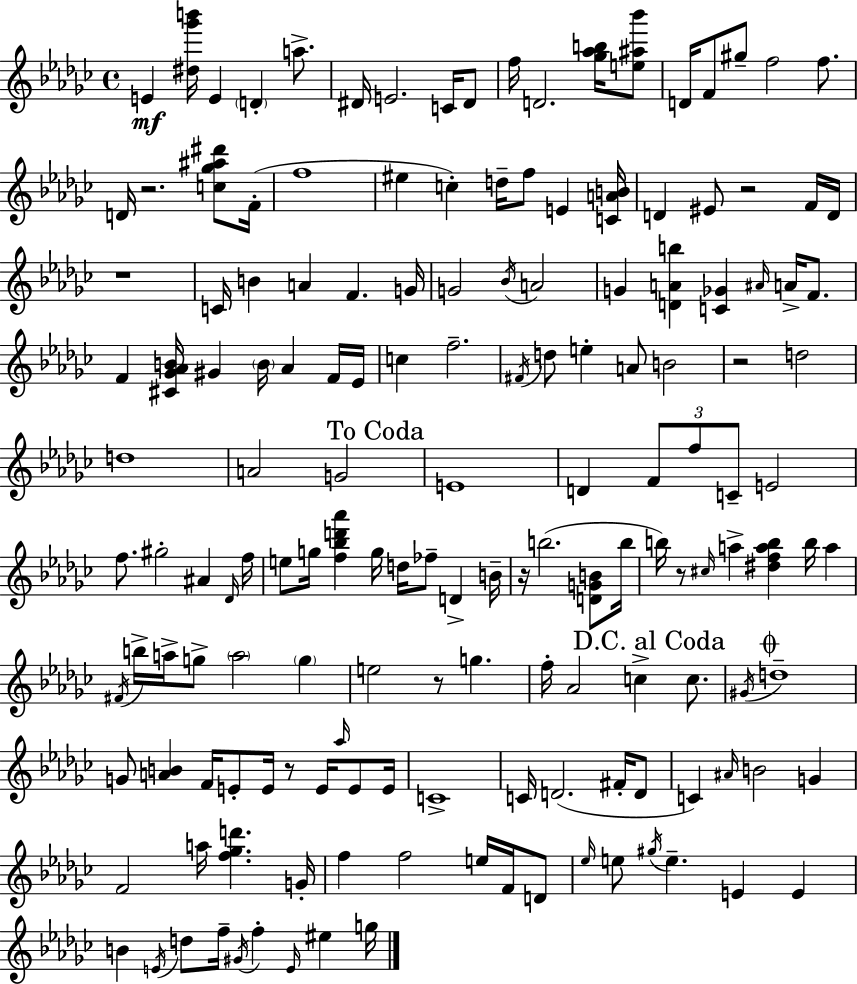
{
  \clef treble
  \time 4/4
  \defaultTimeSignature
  \key ees \minor
  e'4\mf <dis'' ges''' b'''>16 e'4 \parenthesize d'4-. a''8.-> | dis'16 e'2. c'16 dis'8 | f''16 d'2. <ges'' aes'' b''>16 <e'' ais'' bes'''>8 | d'16 f'8 gis''8-- f''2 f''8. | \break d'16 r2. <c'' ges'' ais'' dis'''>8 f'16-.( | f''1 | eis''4 c''4-.) d''16-- f''8 e'4 <c' a' b'>16 | d'4 eis'8 r2 f'16 d'16 | \break r1 | c'16 b'4 a'4 f'4. g'16 | g'2 \acciaccatura { bes'16 } a'2 | g'4 <d' a' b''>4 <c' ges'>4 \grace { ais'16 } a'16-> f'8. | \break f'4 <cis' ges' aes' b'>16 gis'4 \parenthesize b'16 aes'4 f'16 ees'16 | c''4 f''2.-- | \acciaccatura { fis'16 } d''8 e''4-. a'8 b'2 | r2 d''2 | \break d''1 | a'2 g'2 | \once \override Score.RehearsalMark.break-visibility = #begin-of-line-invisible \once \override Score.RehearsalMark.self-alignment-X = #RIGHT \mark "To Coda" e'1 | d'4 \tuplet 3/2 { f'8 f''8 c'8-- } e'2 | \break f''8. gis''2-. ais'4 \grace { des'16 } f''16 | e''8 g''16 <f'' bes'' d''' aes'''>4 g''16 d''16 fes''8-- d'4-> b'16-- | r16 b''2.( <d' g' b'>8 b''16 | b''16) r8 \grace { cis''16 } a''4-> <dis'' f'' a'' b''>4 b''16 a''4 | \break \acciaccatura { fis'16 } b''16-> a''16-> g''8-> \parenthesize a''2 \parenthesize g''4 | e''2 r8 g''4. | f''16-. aes'2 c''4-> c''8. | \once \override Score.RehearsalMark.break-visibility = #begin-of-line-invisible \once \override Score.RehearsalMark.self-alignment-X = #RIGHT \mark "D.C. al Coda" \acciaccatura { gis'16 } <>^\markup { \musicglyph "scripts.coda" } d''1-- | \break g'8 <a' b'>4 f'16 e'8-. e'16 r8 e'16 \grace { aes''16 } e'8 e'16 | c'1-> | c'16 d'2.( fis'16-. d'8 | c'4) \grace { ais'16 } b'2 g'4 | \break f'2 a''16 <f'' ges'' d'''>4. g'16-. | f''4 f''2 e''16 f'16 d'8 | \grace { ees''16 } e''8 \acciaccatura { gis''16 } e''4.-- e'4 e'4 | b'4 \acciaccatura { e'16 } d''8 f''16-- \acciaccatura { gis'16 } f''4-. \grace { e'16 } eis''4 g''16 | \break \bar "|."
}